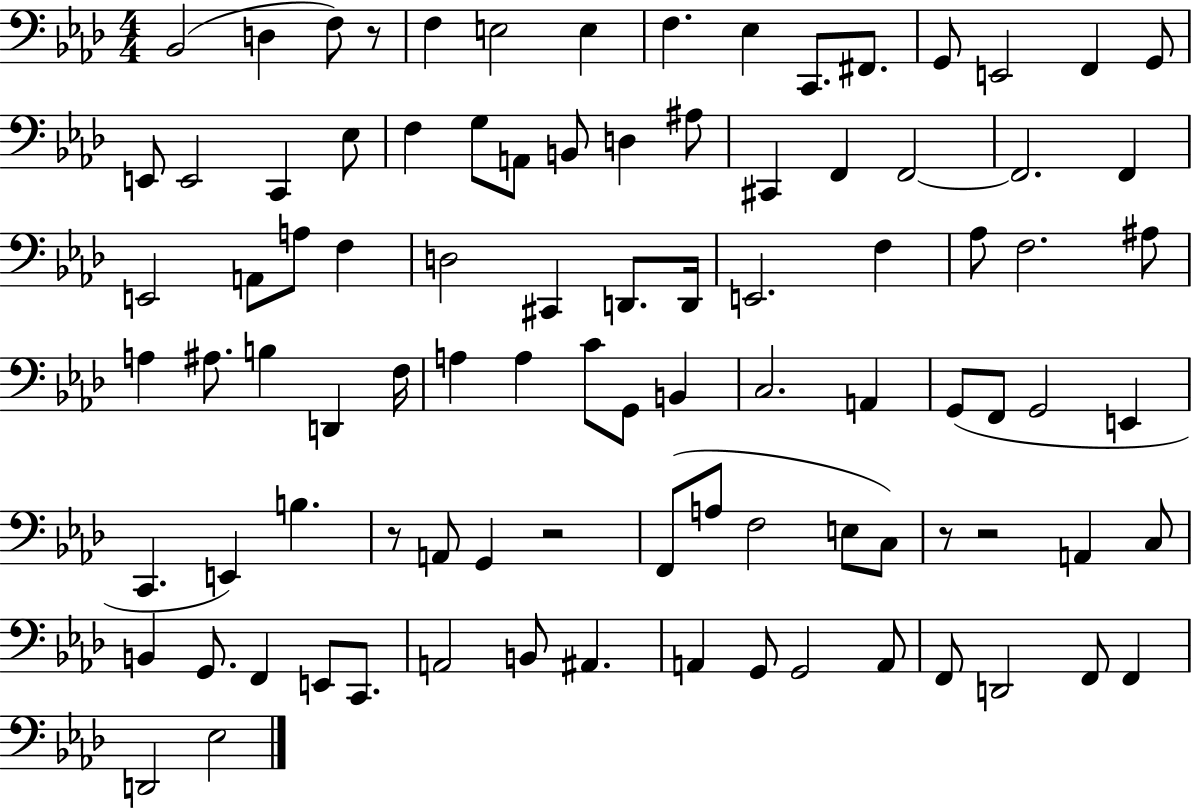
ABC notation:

X:1
T:
M:4/4
L:1/8
K:Ab clef=bass
(B,,4 =D,2 F,) z | F,2 =E,4 =E,2 | F,3 E,2 C,,3/2 ^F,,3/2 | G,, =E,,4 F,,2 G,, |
=E,, =E,,4 C,,2 _E, | F,2 G, =A,, =B,, =D,2 ^A, | ^C,,2 F,,2 F,,4- | F,,6 F,,2 |
=E,,4 =A,, =A, F,2 | =D,4 ^C,,2 =D,,3/2 =D,,/2 | =E,,6 F,2 | A, F,6 ^A, |
=A,2 ^A,3/2 =B,2 =D,,2 F,/2 | =A,2 =A,2 C G,, =B,,2 | C,6 =A,,2 | (G,, F,, G,,4 =E,,2 |
C,,3 =E,,2) =B,3 | z =A,, G,,2 z4 | (F,, =A, F,4 =E, C,) | z z4 =A,,2 C, |
=B,,2 G,,3/2 F,,2 =E,, C,,3/2 | =A,,4 =B,, ^A,,3 | =A,,2 G,, G,,4 =A,, | F,, =D,,4 F,, F,,2 |
=D,,4 E,4 |]